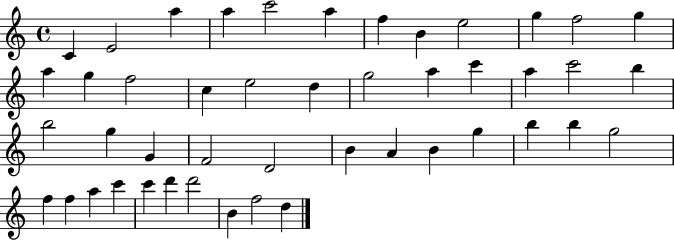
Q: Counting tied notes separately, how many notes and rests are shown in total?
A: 46